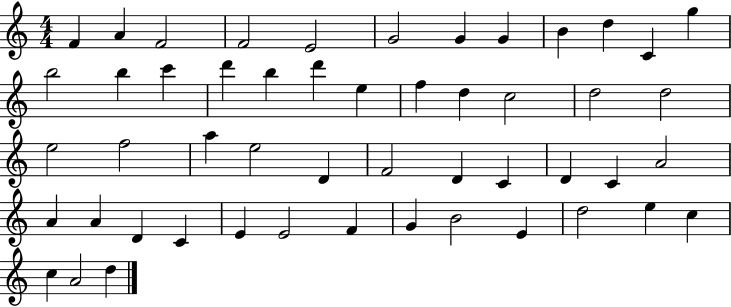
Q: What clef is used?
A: treble